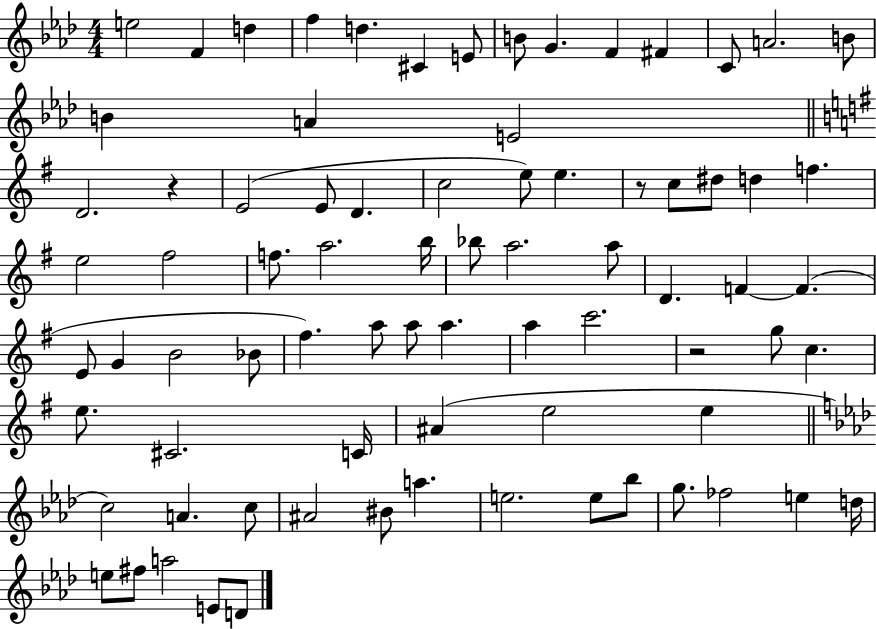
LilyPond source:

{
  \clef treble
  \numericTimeSignature
  \time 4/4
  \key aes \major
  e''2 f'4 d''4 | f''4 d''4. cis'4 e'8 | b'8 g'4. f'4 fis'4 | c'8 a'2. b'8 | \break b'4 a'4 e'2 | \bar "||" \break \key g \major d'2. r4 | e'2( e'8 d'4. | c''2 e''8) e''4. | r8 c''8 dis''8 d''4 f''4. | \break e''2 fis''2 | f''8. a''2. b''16 | bes''8 a''2. a''8 | d'4. f'4~ f'4.( | \break e'8 g'4 b'2 bes'8 | fis''4.) a''8 a''8 a''4. | a''4 c'''2. | r2 g''8 c''4. | \break e''8. cis'2. c'16 | ais'4( e''2 e''4 | \bar "||" \break \key aes \major c''2) a'4. c''8 | ais'2 bis'8 a''4. | e''2. e''8 bes''8 | g''8. fes''2 e''4 d''16 | \break e''8 fis''8 a''2 e'8 d'8 | \bar "|."
}